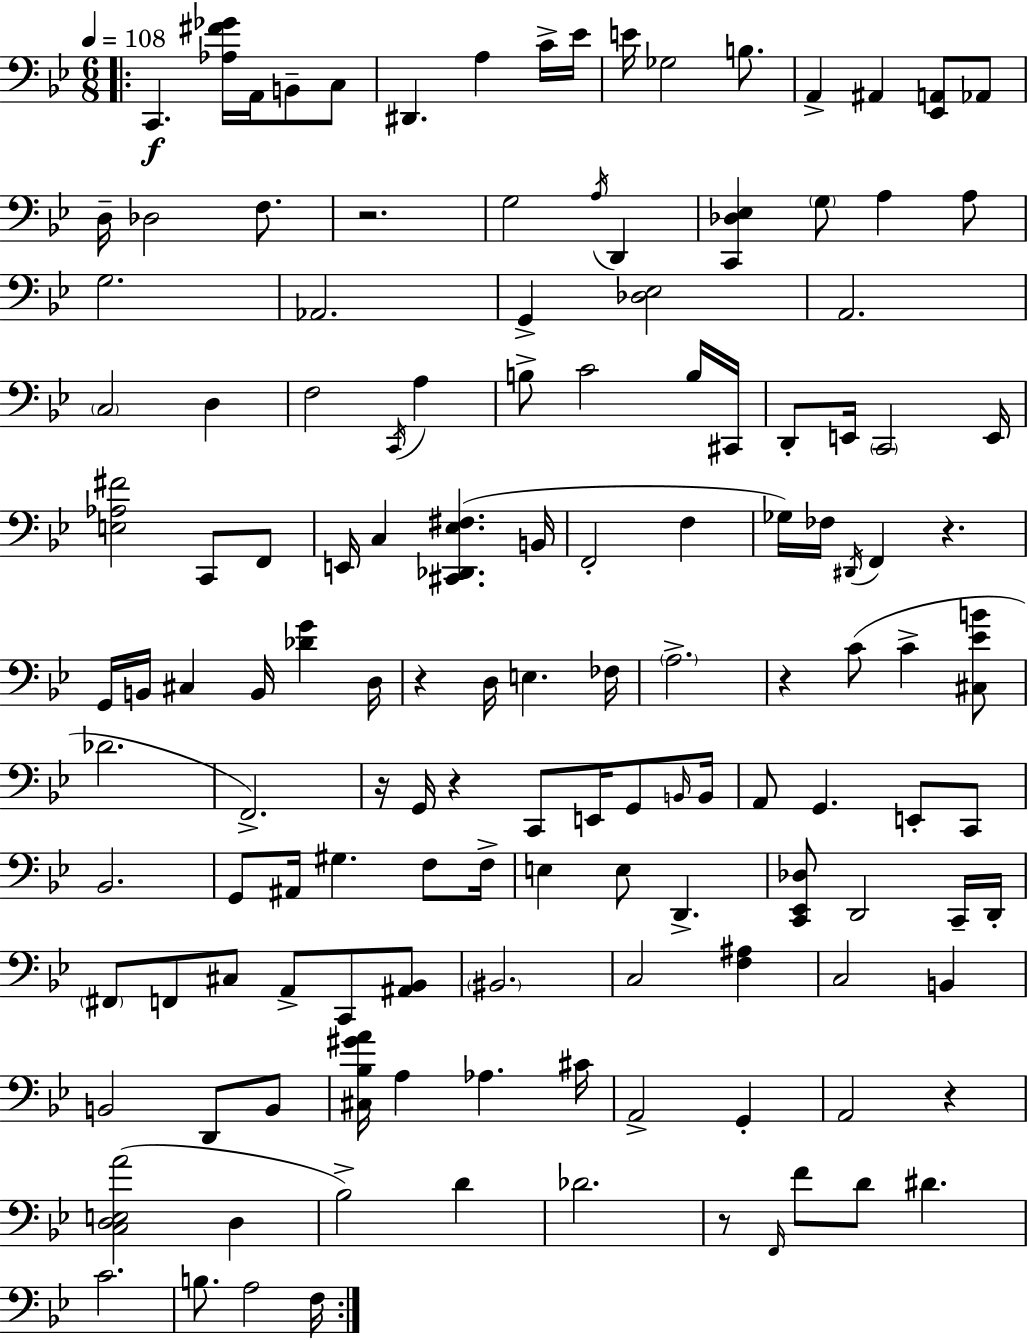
X:1
T:
M:6/8
L:1/8
Q:1/4=108
K:Bb clef=bass
|: !f!C,,3 [_A,^F_G]/2 =A,,/2 !tenuto!=B,, C, | ^D,,3 A,2 !accent!C/2 E/2 | =E/2 _G,4 =B,3/2 | !accent!A,,2 ^A,,2 [E,,=A,,] _A,, |
!tenuto!D,/2 _D,4 F,3/2 | z6 | G,4 {/A,/2} D,,2 | [C,,_D,E,]2 G, A,2 A, |
G,6 | _A,,6 | !accent!G,,2 [_D,E,]4 | A,,6 |
C,4 D,2 | F,4 {/C,,/2} A,2 | !accent!=B, C4 =B,/2 ^C,,/2 | .D,, =E,,/2 C,,4 =E,,/2 |
[=E,_A,^F]4 C,, =F,, | =E,,/2 C,2 ([^C,,_D,,_E,^F,]3 =B,,/2 | .F,,4 F,2 | _G,/2) _F,/2 {/^D,,/2} =F,,2 z3 |
G,,/2 =B,,/2 ^C,2 =B,,/2 [_DG]2 =D,/2 | z2 D,/2 =E,3 _F,/2 | !accent!A,6 | z2 (C !accent!C2 [^C,E=B] |
_D6 | !accent!F,,6) | z/2 G,,/2 z2 C,, =E,,/2 G,, {=B,,/2} =B,,/2 | A,, G,,3 .=E,, C,, |
B,,6 | G,, ^A,,/2 ^G,3 F, !accent!F,/2 | =E,2 =E, !accent!D,,3 | [C,,E,,_D,] =D,,4 !tenuto!C,,/2 .=D,,/2 |
^F,, =F,, ^C, !accent!A,, =C,, [^A,,B,,] | ^B,,6 | C,4 [F,^A,]2 | C,4 =B,,2 |
=B,,4 D,, =B,, | [^C,B,^GA]/2 A,2 _A,3 ^C/2 | !accent!A,,4 .G,,2 | A,,4 z2 |
([C,D,=E,A]4 D,2 | !accent!B,4) D2 | _D6 | z {F,,/2} F D ^D3 |
C6 | =B,3/2 A,4 F,/2 :|